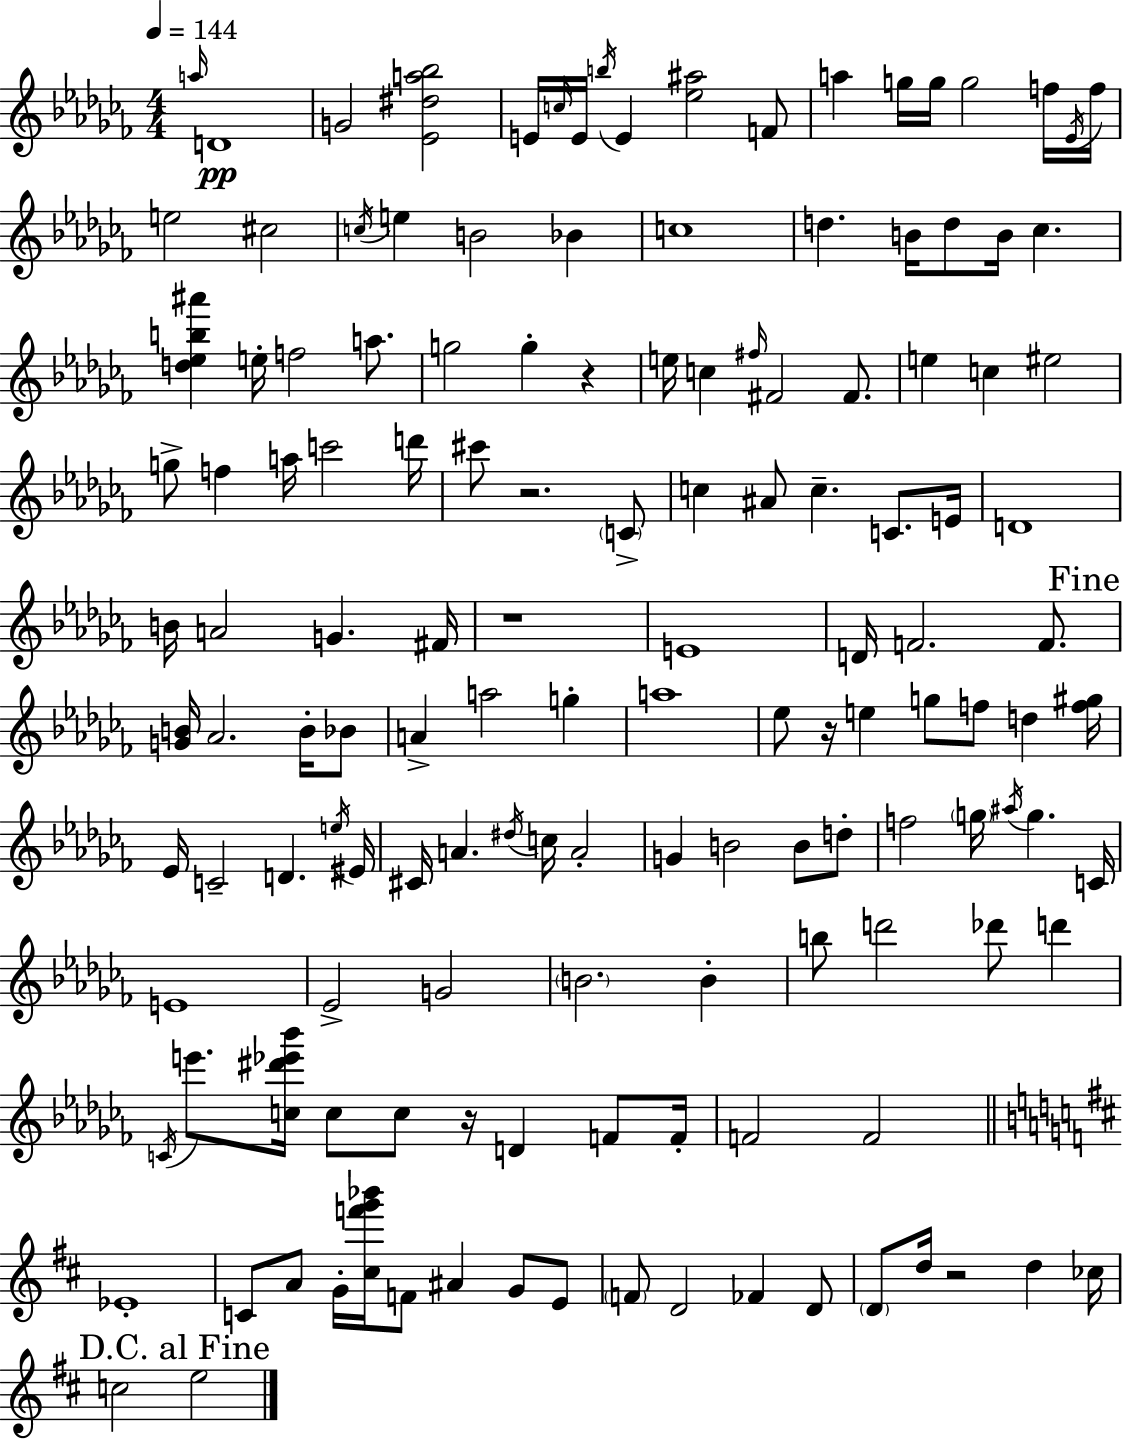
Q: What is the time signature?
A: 4/4